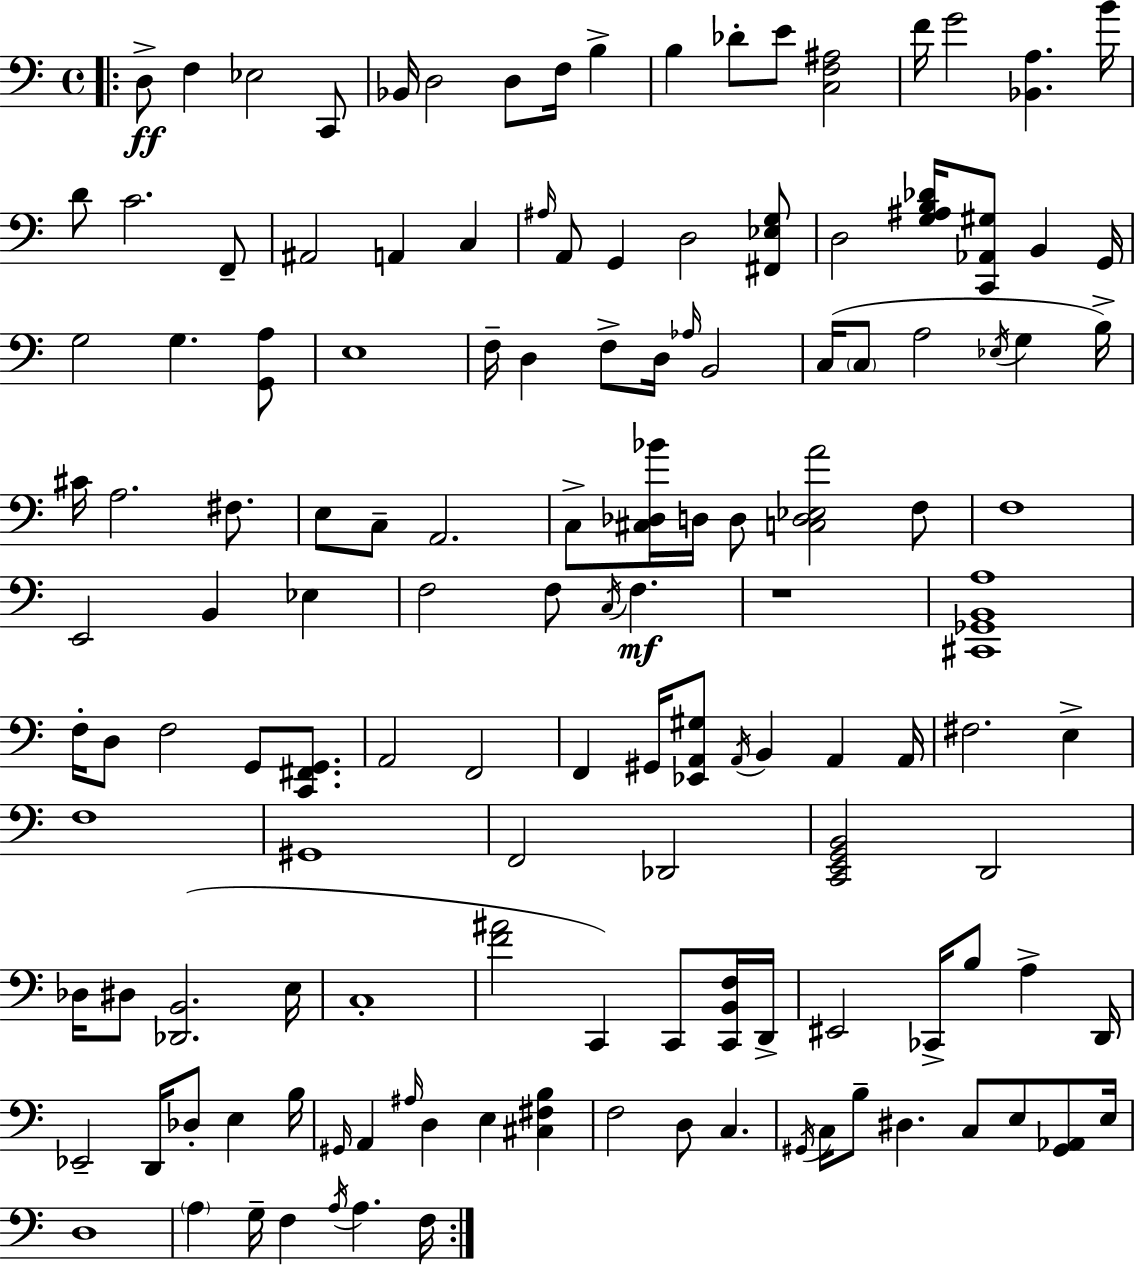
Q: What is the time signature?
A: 4/4